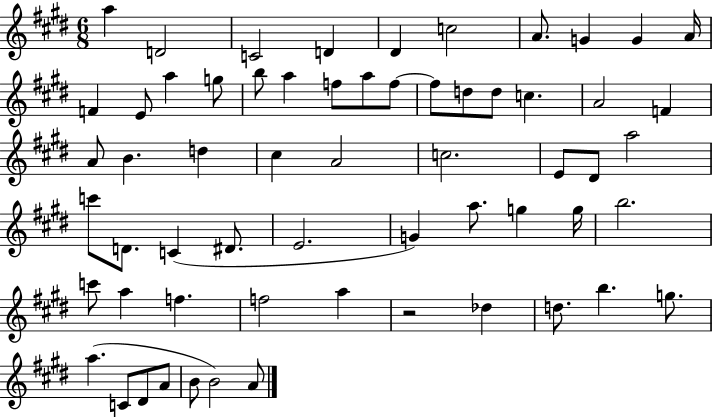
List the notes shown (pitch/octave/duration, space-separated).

A5/q D4/h C4/h D4/q D#4/q C5/h A4/e. G4/q G4/q A4/s F4/q E4/e A5/q G5/e B5/e A5/q F5/e A5/e F5/e F5/e D5/e D5/e C5/q. A4/h F4/q A4/e B4/q. D5/q C#5/q A4/h C5/h. E4/e D#4/e A5/h C6/e D4/e. C4/q D#4/e. E4/h. G4/q A5/e. G5/q G5/s B5/h. C6/e A5/q F5/q. F5/h A5/q R/h Db5/q D5/e. B5/q. G5/e. A5/q. C4/e D#4/e A4/e B4/e B4/h A4/e